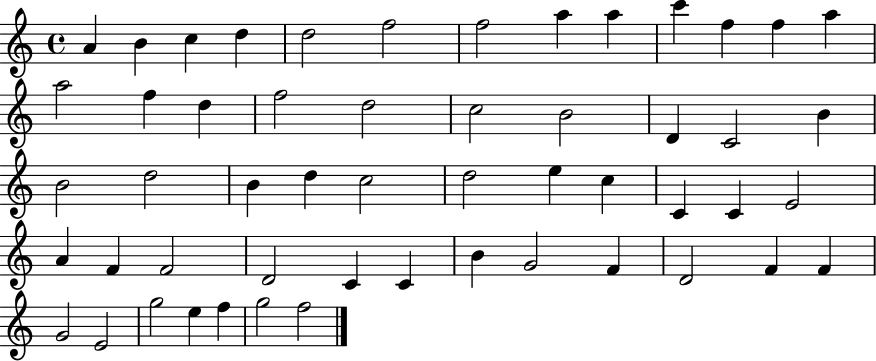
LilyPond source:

{
  \clef treble
  \time 4/4
  \defaultTimeSignature
  \key c \major
  a'4 b'4 c''4 d''4 | d''2 f''2 | f''2 a''4 a''4 | c'''4 f''4 f''4 a''4 | \break a''2 f''4 d''4 | f''2 d''2 | c''2 b'2 | d'4 c'2 b'4 | \break b'2 d''2 | b'4 d''4 c''2 | d''2 e''4 c''4 | c'4 c'4 e'2 | \break a'4 f'4 f'2 | d'2 c'4 c'4 | b'4 g'2 f'4 | d'2 f'4 f'4 | \break g'2 e'2 | g''2 e''4 f''4 | g''2 f''2 | \bar "|."
}